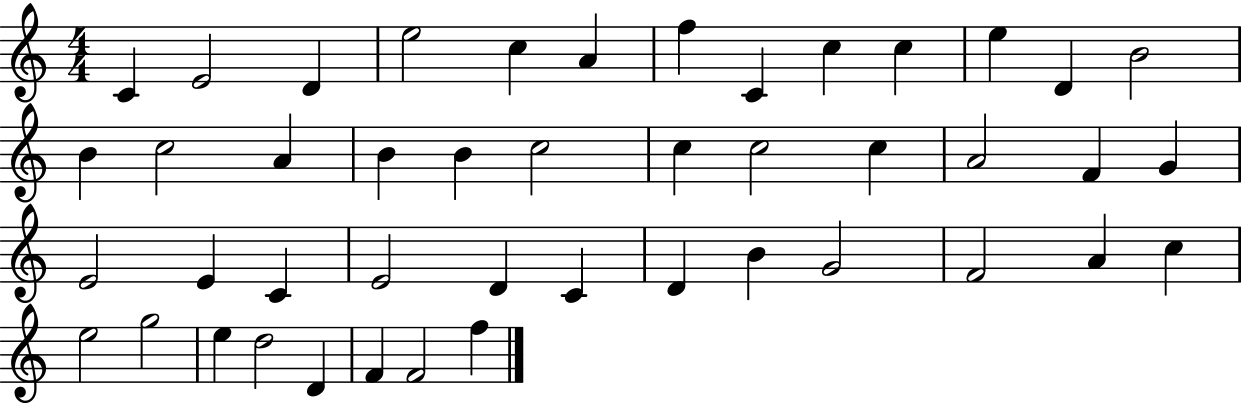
{
  \clef treble
  \numericTimeSignature
  \time 4/4
  \key c \major
  c'4 e'2 d'4 | e''2 c''4 a'4 | f''4 c'4 c''4 c''4 | e''4 d'4 b'2 | \break b'4 c''2 a'4 | b'4 b'4 c''2 | c''4 c''2 c''4 | a'2 f'4 g'4 | \break e'2 e'4 c'4 | e'2 d'4 c'4 | d'4 b'4 g'2 | f'2 a'4 c''4 | \break e''2 g''2 | e''4 d''2 d'4 | f'4 f'2 f''4 | \bar "|."
}